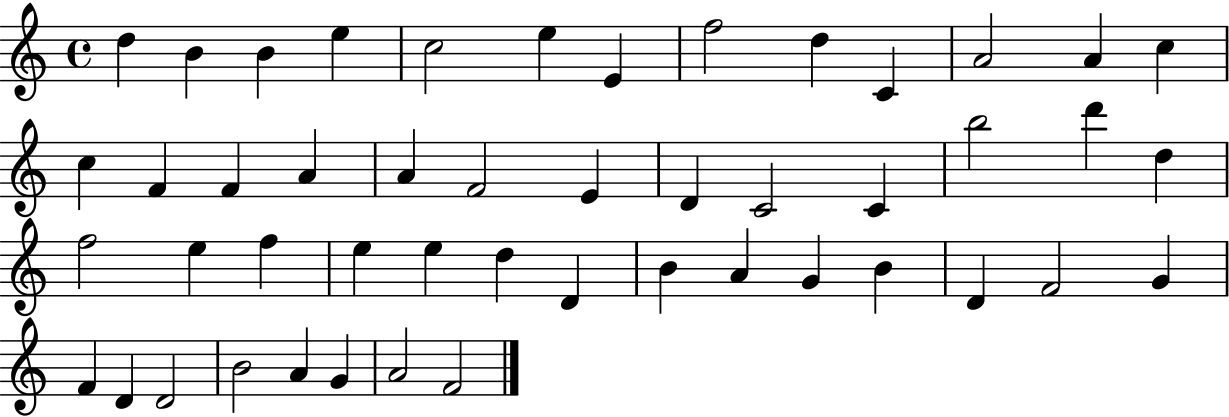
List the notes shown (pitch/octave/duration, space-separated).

D5/q B4/q B4/q E5/q C5/h E5/q E4/q F5/h D5/q C4/q A4/h A4/q C5/q C5/q F4/q F4/q A4/q A4/q F4/h E4/q D4/q C4/h C4/q B5/h D6/q D5/q F5/h E5/q F5/q E5/q E5/q D5/q D4/q B4/q A4/q G4/q B4/q D4/q F4/h G4/q F4/q D4/q D4/h B4/h A4/q G4/q A4/h F4/h